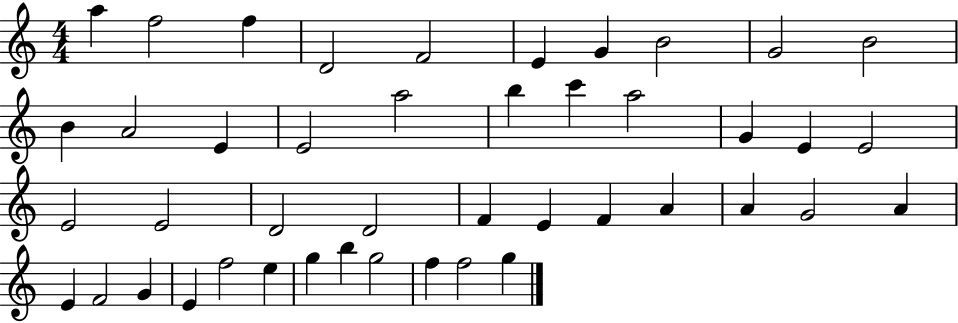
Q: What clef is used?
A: treble